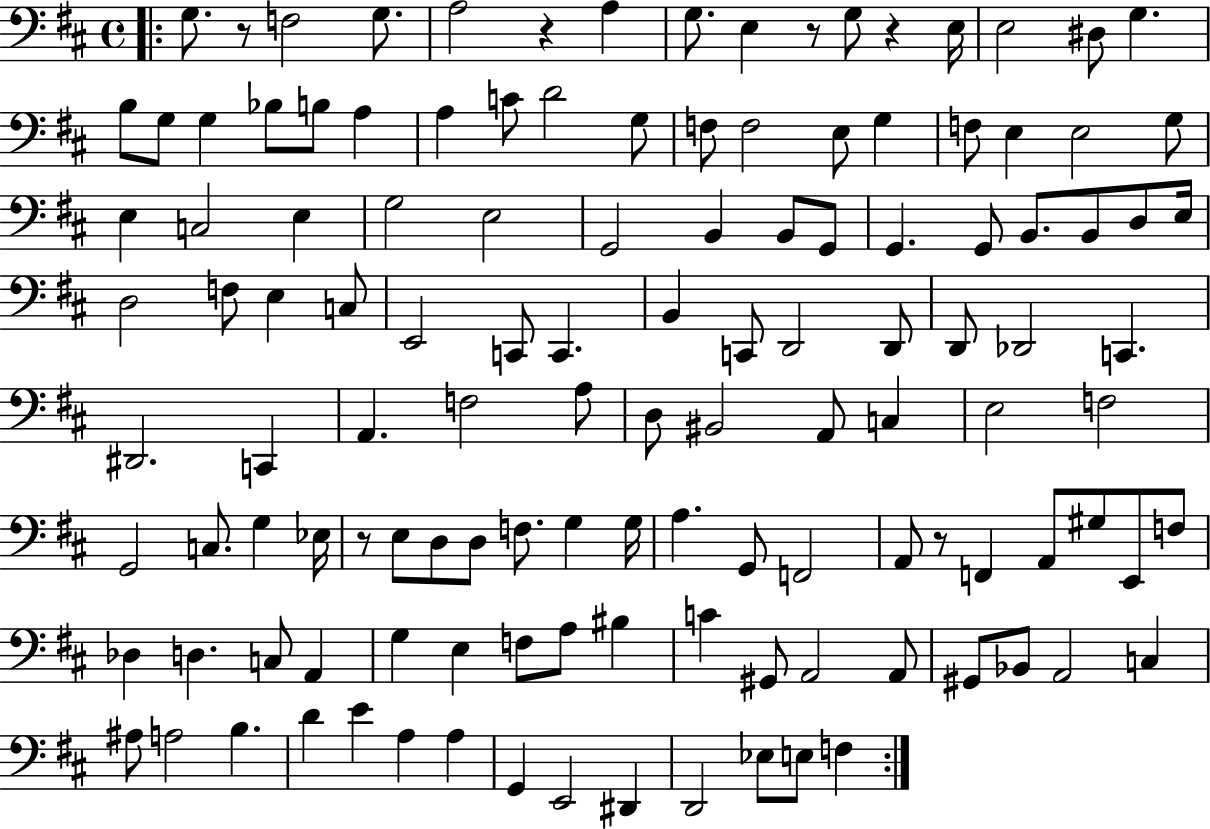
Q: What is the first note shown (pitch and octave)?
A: G3